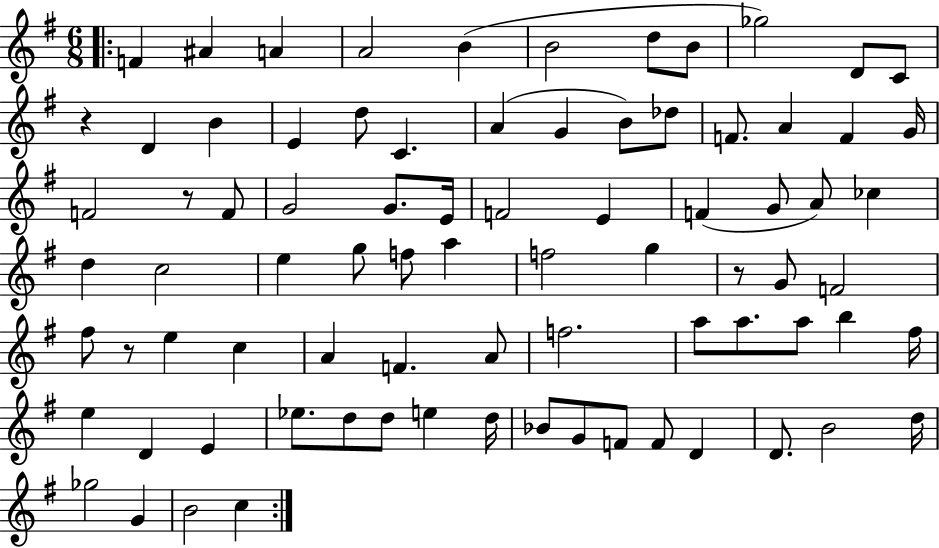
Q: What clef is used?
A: treble